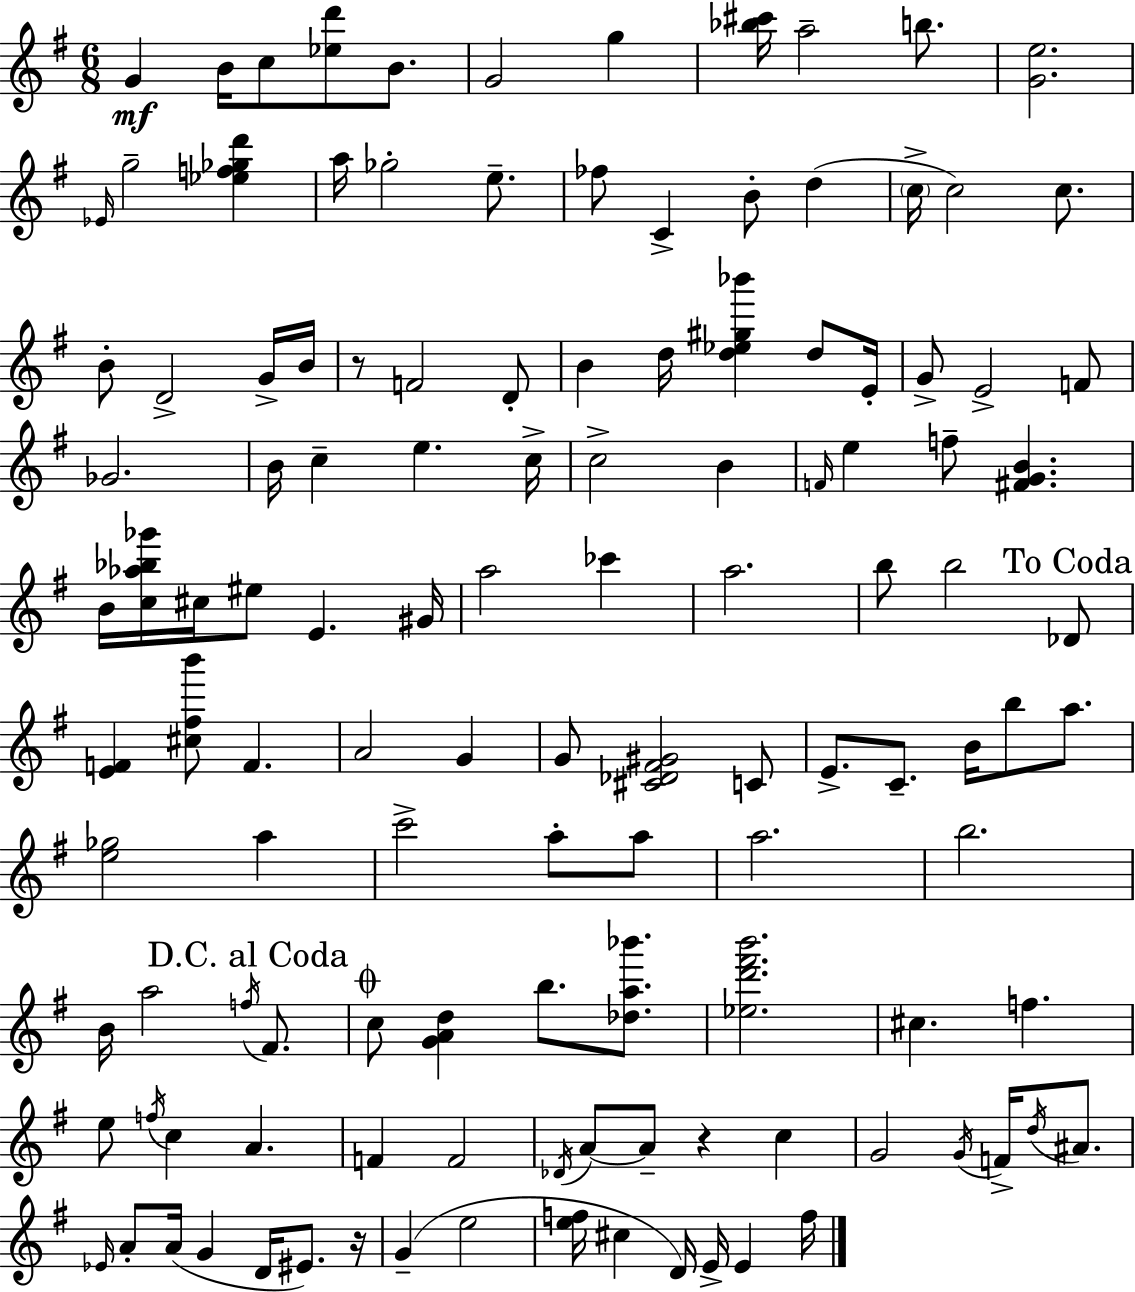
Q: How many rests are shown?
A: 3